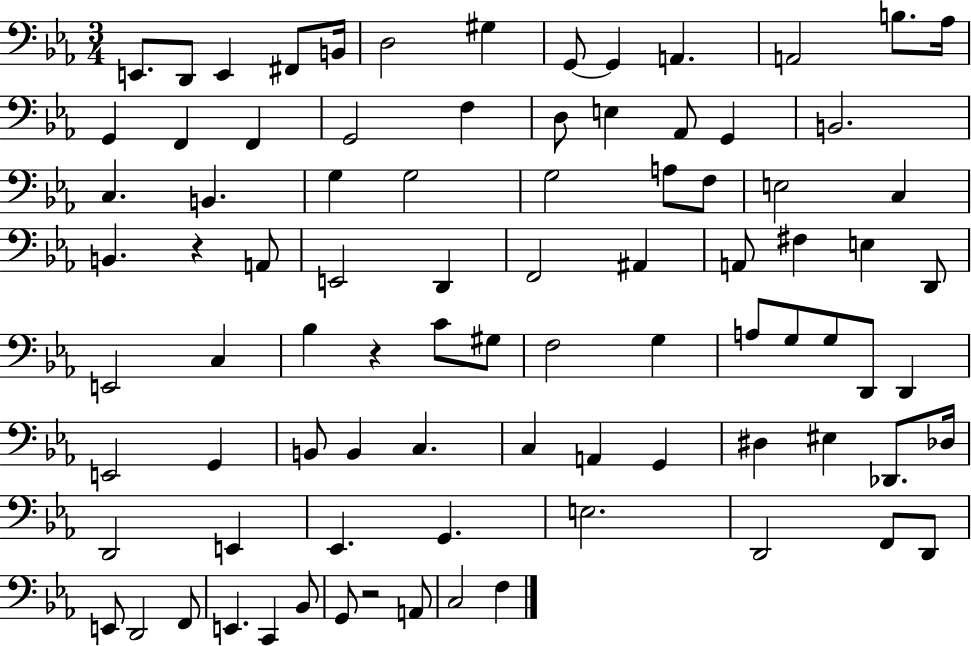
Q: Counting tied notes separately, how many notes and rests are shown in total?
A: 87